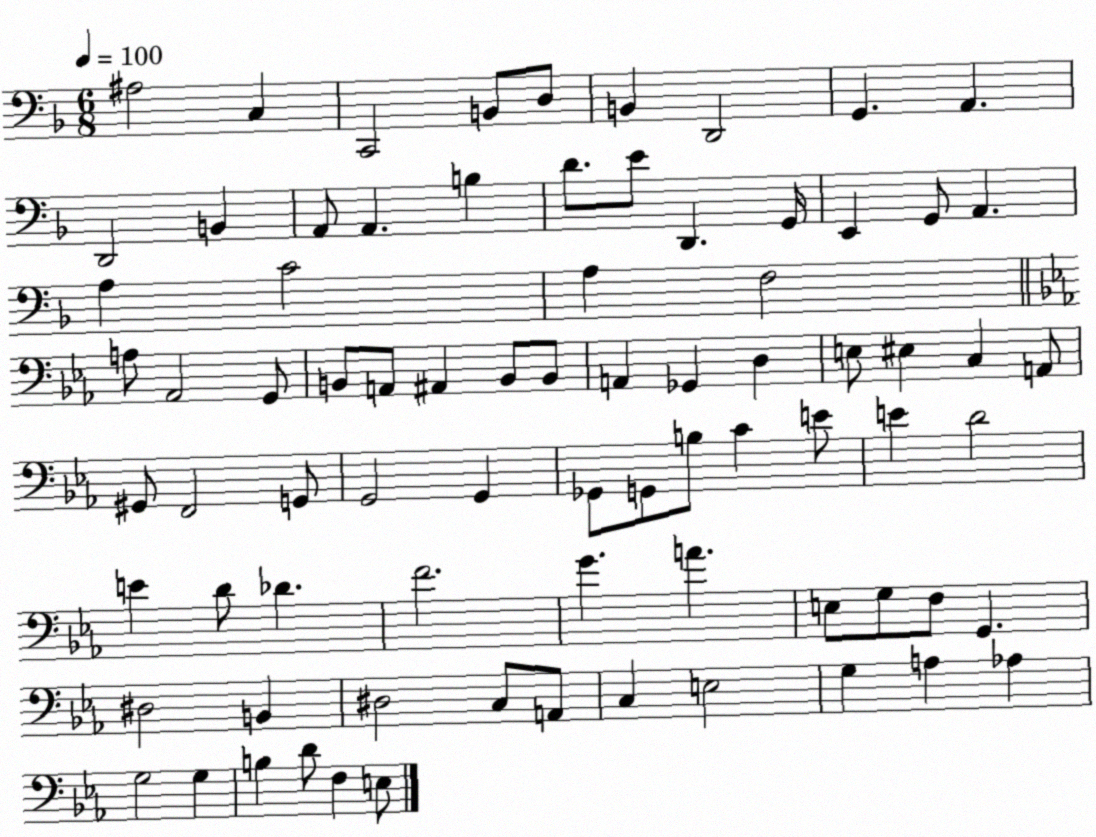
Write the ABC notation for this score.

X:1
T:
M:6/8
L:1/8
Q:1/4=100
K:F clef=bass
^A,4 C,2 | C,,4 =B,, D, | =B,,2 D,,4 | G,,3 A,,3 |
D,,4 =B,,2 | A,, A,,3 =B,2 | D3/2 E D,,3 G,,/2 | E,,2 G,, A,,3 |
A,2 C4 | A,2 F,4 ||
K:Eb clef=bass
=A, _A,,4 G,, | =B,, =A,, ^A,,2 =B,, =B,, | =A,,2 _G,,2 D,2 | =E, ^E,2 C,2 =A,, |
^G,, F,,4 =G,, | G,,4 G,,2 | _G,, =G,, =B, C2 =E | =E2 D4 |
=E2 D _D3 | F6 | G3 =A3 | =E, G, F, G,,3 |
^D,4 =B,,2 | ^D,4 C, =A,, | C,2 =E,4 | G,2 =A,2 _A,2 |
G,4 G,2 | =B,2 D F,2 =E, |]